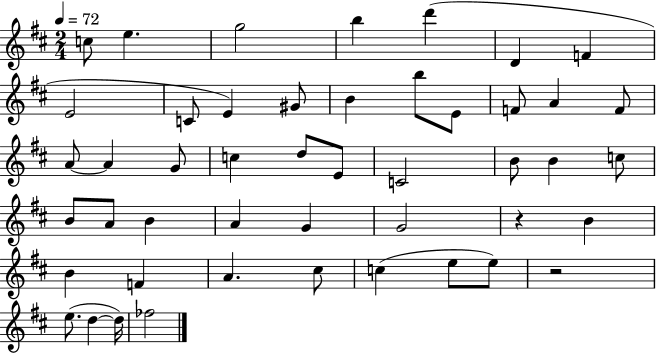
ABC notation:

X:1
T:
M:2/4
L:1/8
Q:1/4=72
K:D
=c e3 | g4 | b2 (d'2 | D2 =F2 |
E4 | =C E2) ^G | B2 b E | =F A2 =F |
A- A2 G | =c2 d E | =C4 | B B2 =c |
B A B2 | A2 G2 | G4 | z2 B2 |
B2 =F2 | A3 c | (=c2 e e) | z4 |
(e3/2 d2- d/2) | _f4 |]